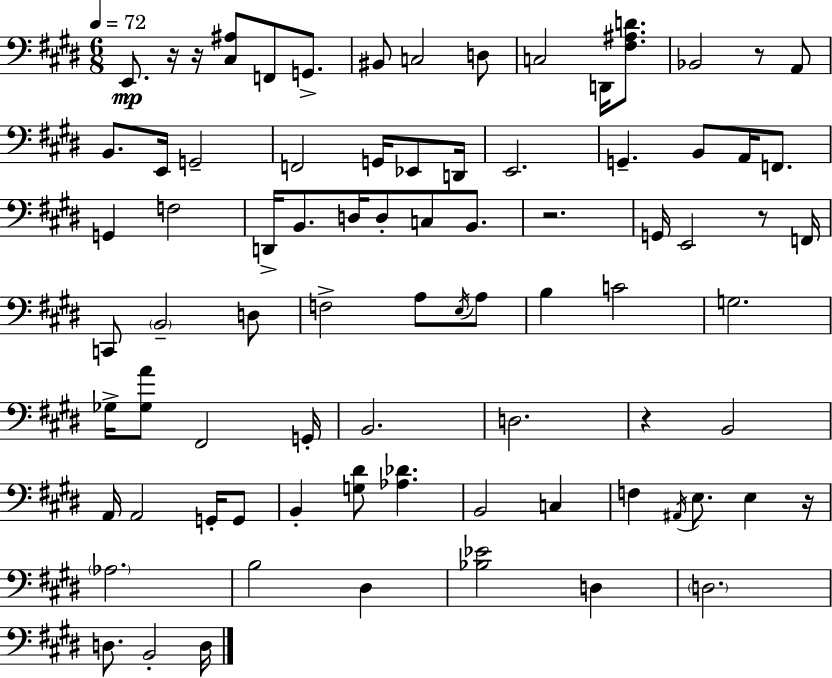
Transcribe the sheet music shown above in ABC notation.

X:1
T:
M:6/8
L:1/8
Q:1/4=72
K:E clef=bass
!mp!E,,3/2 z/2 z/2 [C,^A,] =F,, !accent!=G,,3/2 | ^B,, =C,4 =D, | =C,4 =D,,/2 [F,^A,=D]3/2 | _B,,4 z A,, |
B,,3/2 E,,/2 !tenuto!=G,,4 | =F,,4 =G,,/2 _E,, =D,,/2 | E,,6 | !tenuto!=G,,3 B,, A,,/2 =F,,3/2 |
=G,,2 =F,4 | !accent!=D,,/2 B,,3/2 =D,/2 .=D, =C, B,,3/2 | z6 | =G,,/2 E,,4 z =F,,/2 |
=C,, !tenuto!B,,4 =D, | !accent!=F,4 A, {/E,/2} A, | B,2 =C4 | =G,6 |
!accent!_G,/2 [_G,A] F,,4 .=G,,/2 | B,,6 | =D,6 | z2 B,,4 |
A,,/2 A,,4 .=G,,/2 =G,, | .B,,2 [=G,D] [_A,_D]3 | B,,4 =C,2 | =F,2 {/^A,,/2} E,3/2 E,2 z/2 |
_A,6 | B,4 D,2 | [_B,_E]4 =D,2 | =D,6 |
=D,3/2 .B,,4 =D,/2 |]